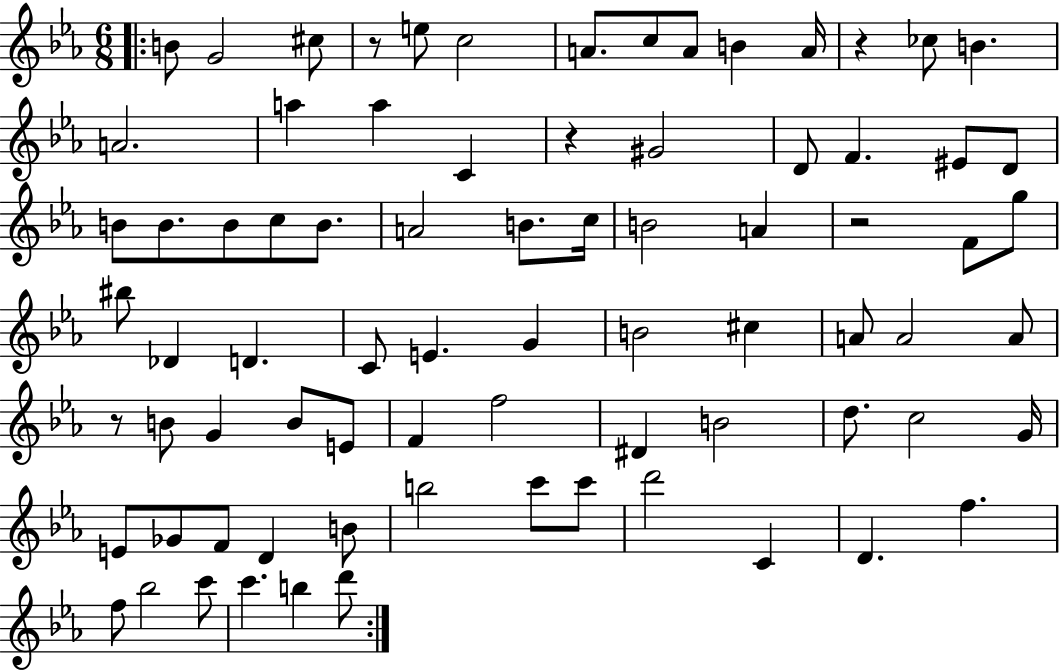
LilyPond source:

{
  \clef treble
  \numericTimeSignature
  \time 6/8
  \key ees \major
  \repeat volta 2 { \bar ".|:" b'8 g'2 cis''8 | r8 e''8 c''2 | a'8. c''8 a'8 b'4 a'16 | r4 ces''8 b'4. | \break a'2. | a''4 a''4 c'4 | r4 gis'2 | d'8 f'4. eis'8 d'8 | \break b'8 b'8. b'8 c''8 b'8. | a'2 b'8. c''16 | b'2 a'4 | r2 f'8 g''8 | \break bis''8 des'4 d'4. | c'8 e'4. g'4 | b'2 cis''4 | a'8 a'2 a'8 | \break r8 b'8 g'4 b'8 e'8 | f'4 f''2 | dis'4 b'2 | d''8. c''2 g'16 | \break e'8 ges'8 f'8 d'4 b'8 | b''2 c'''8 c'''8 | d'''2 c'4 | d'4. f''4. | \break f''8 bes''2 c'''8 | c'''4. b''4 d'''8 | }
}